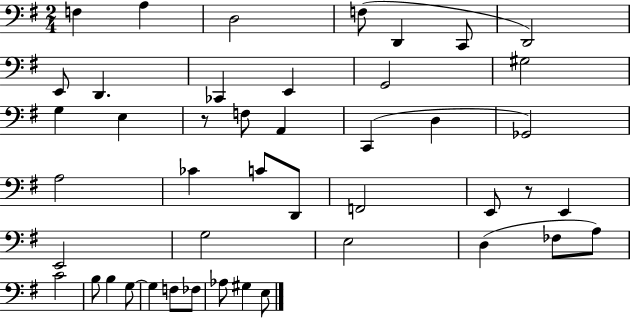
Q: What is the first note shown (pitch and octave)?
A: F3